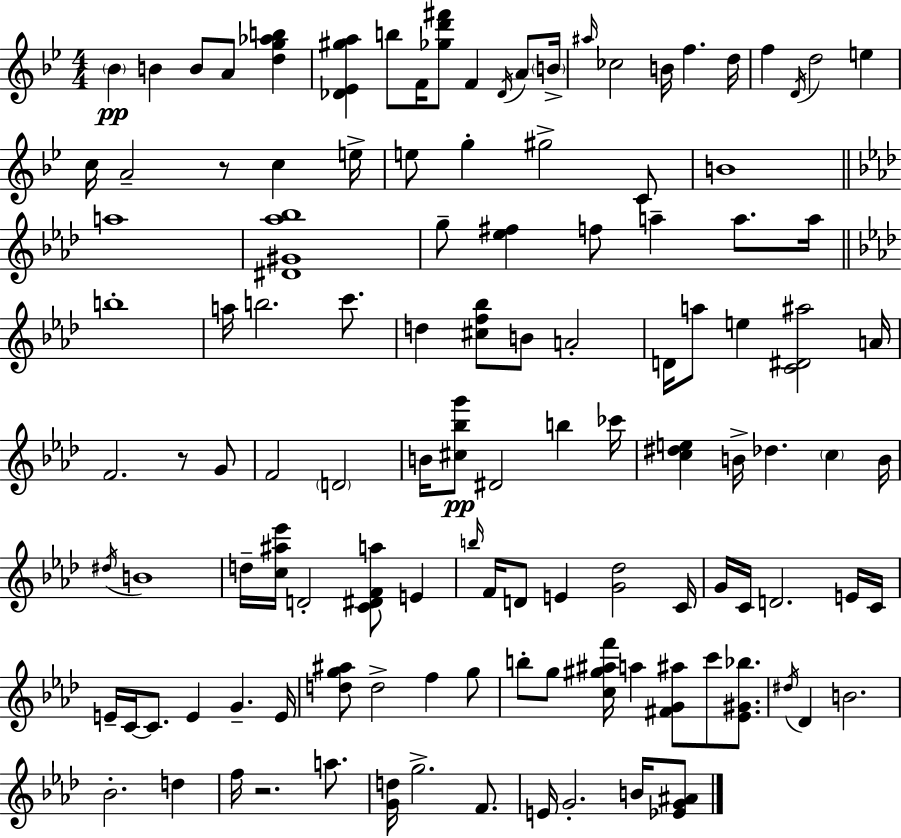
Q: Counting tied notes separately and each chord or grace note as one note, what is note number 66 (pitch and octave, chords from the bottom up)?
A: B4